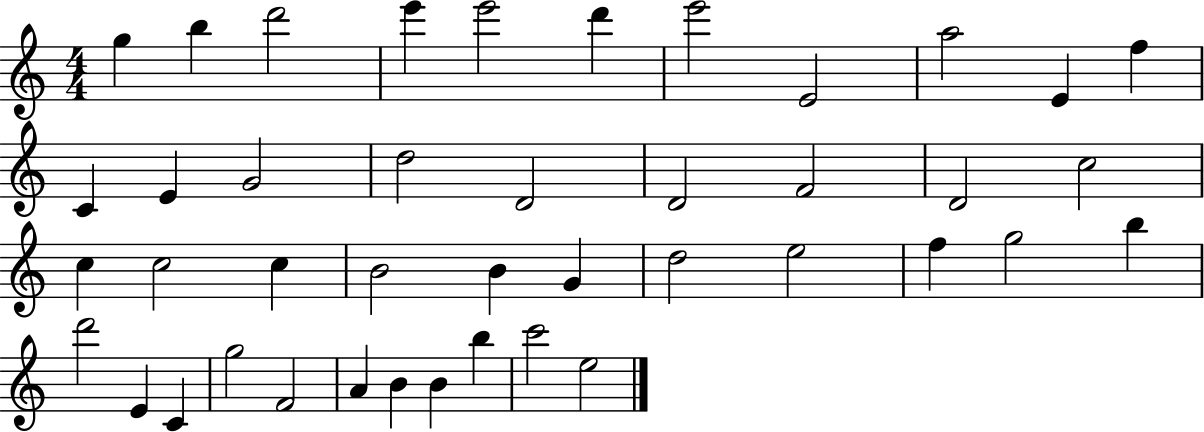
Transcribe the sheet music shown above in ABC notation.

X:1
T:
M:4/4
L:1/8
K:C
g2 b2 d'4 | e'2 e'4 d'2 | e'4 E4 | a4 E2 f2 |
C2 E2 G4 | d4 D4 | D4 F4 | D4 c4 |
c2 c4 c2 | B4 B2 G2 | d4 e4 | f2 g4 b2 |
d'4 E2 C2 | g4 F4 | A2 B2 B2 b2 | c'4 e4 |]